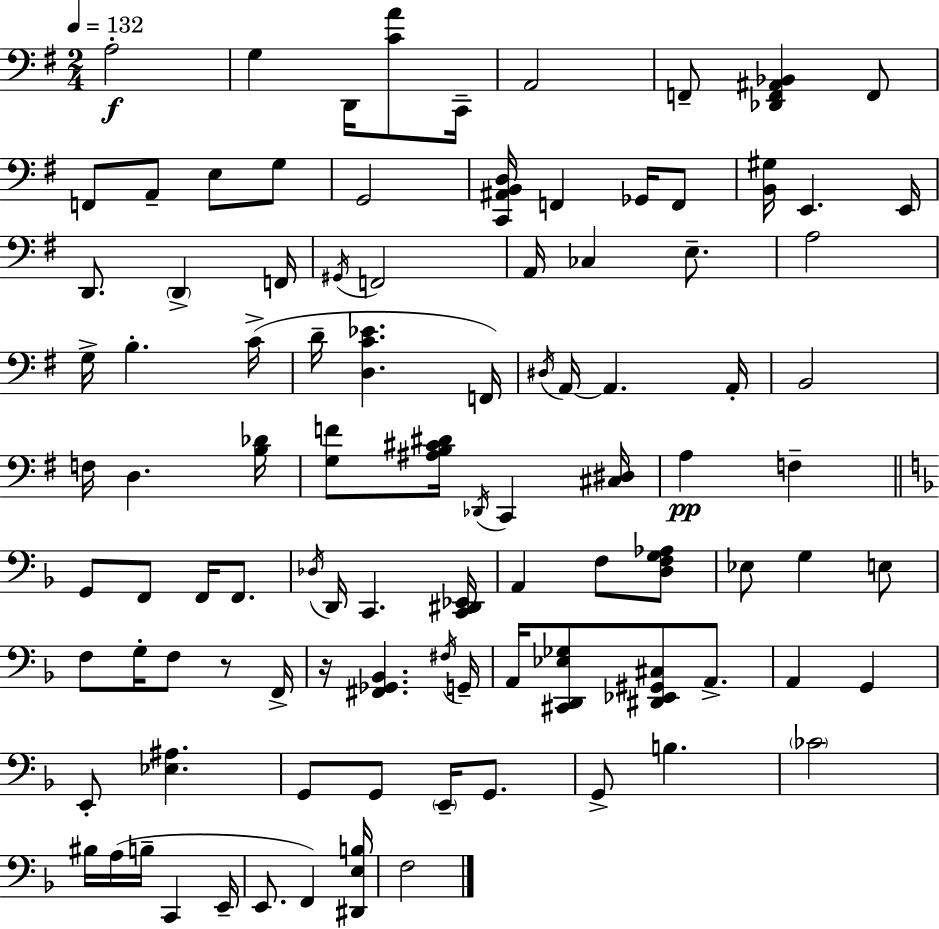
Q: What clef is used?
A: bass